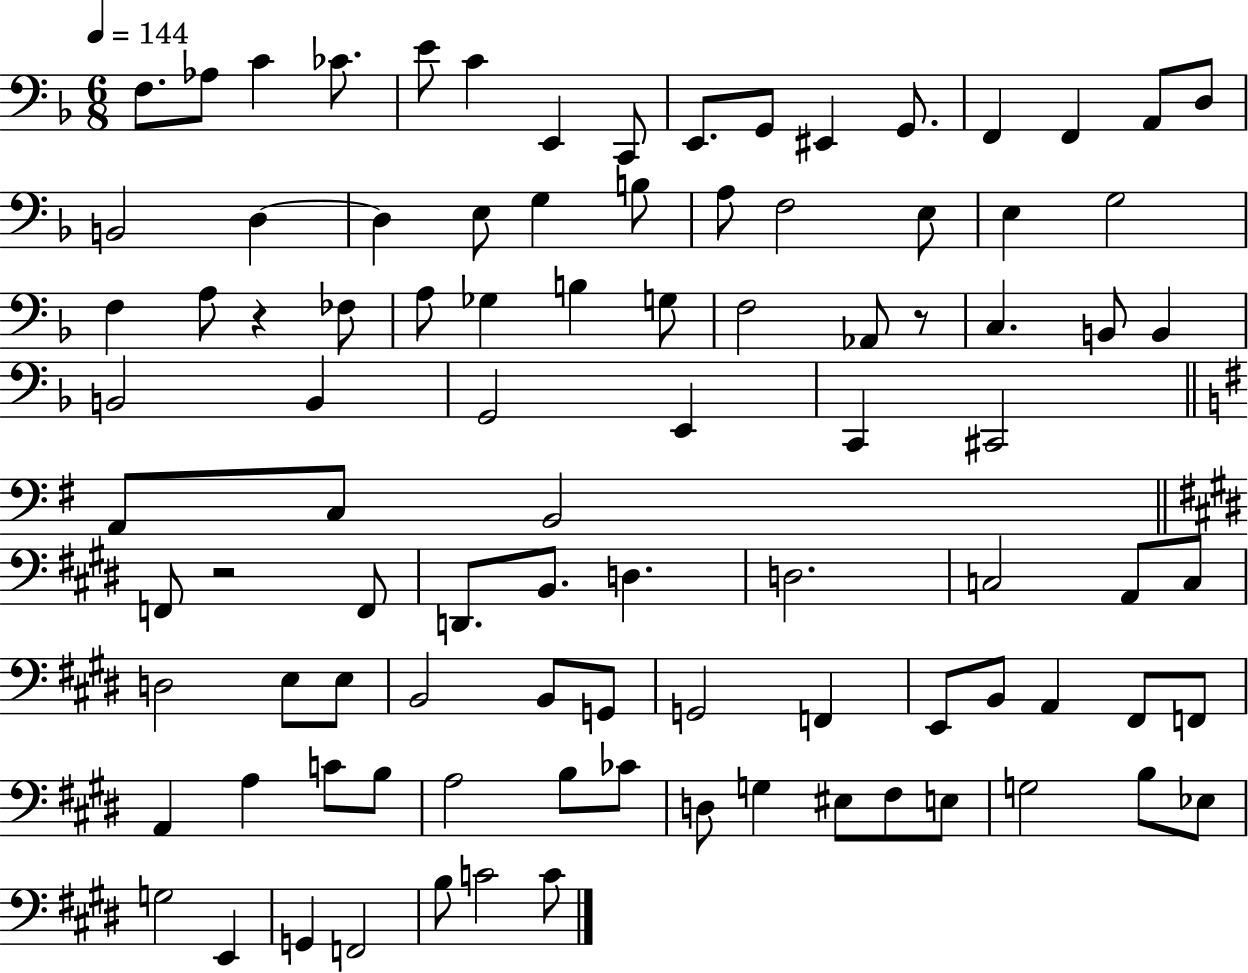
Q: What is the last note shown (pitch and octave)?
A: C4